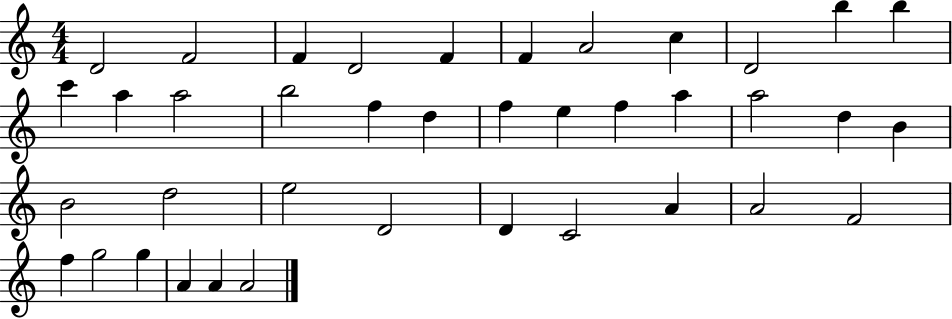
D4/h F4/h F4/q D4/h F4/q F4/q A4/h C5/q D4/h B5/q B5/q C6/q A5/q A5/h B5/h F5/q D5/q F5/q E5/q F5/q A5/q A5/h D5/q B4/q B4/h D5/h E5/h D4/h D4/q C4/h A4/q A4/h F4/h F5/q G5/h G5/q A4/q A4/q A4/h